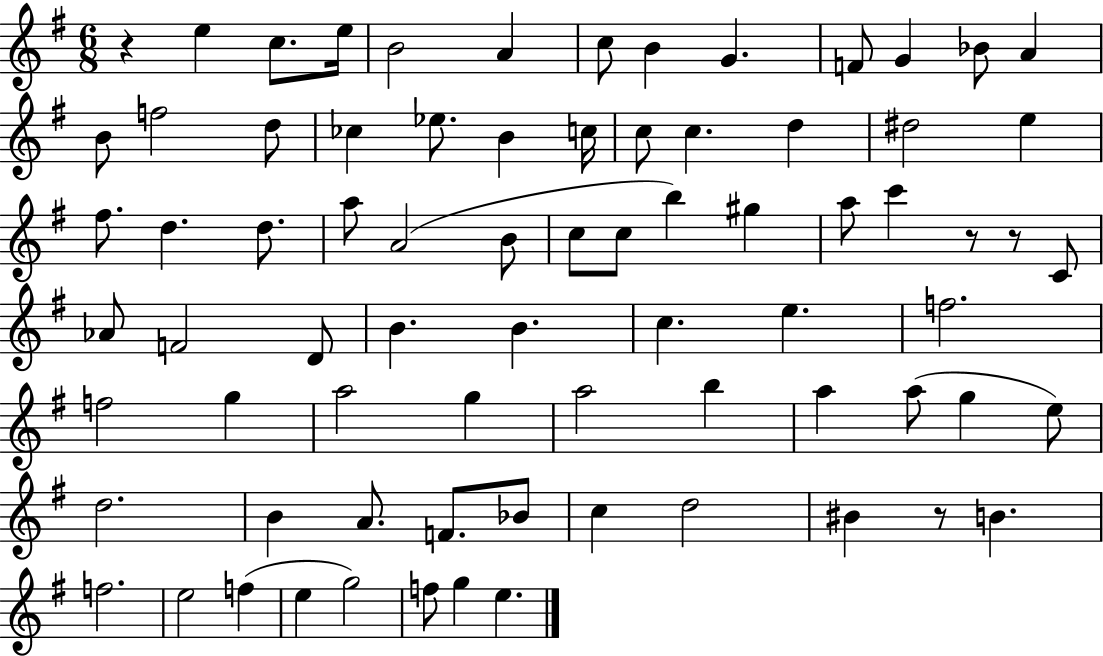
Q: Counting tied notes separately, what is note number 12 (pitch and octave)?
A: A4